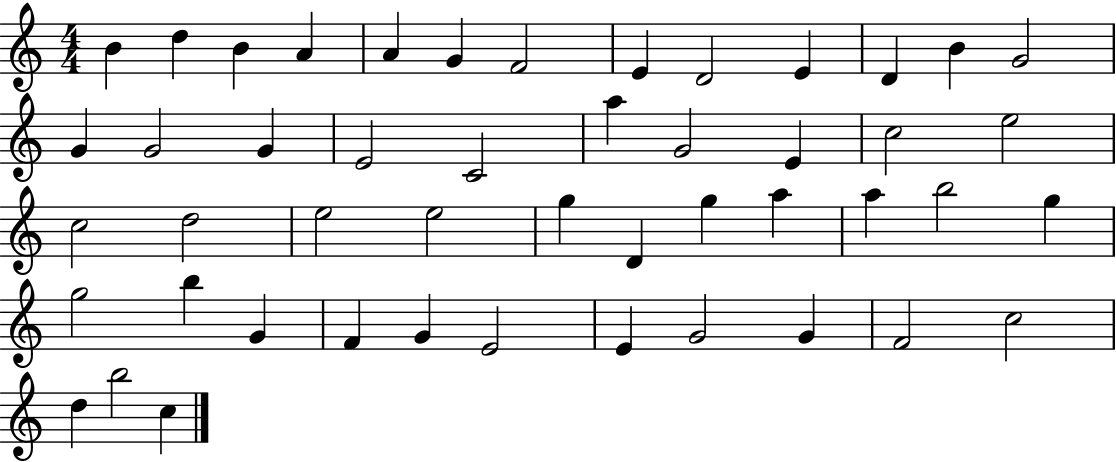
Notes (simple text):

B4/q D5/q B4/q A4/q A4/q G4/q F4/h E4/q D4/h E4/q D4/q B4/q G4/h G4/q G4/h G4/q E4/h C4/h A5/q G4/h E4/q C5/h E5/h C5/h D5/h E5/h E5/h G5/q D4/q G5/q A5/q A5/q B5/h G5/q G5/h B5/q G4/q F4/q G4/q E4/h E4/q G4/h G4/q F4/h C5/h D5/q B5/h C5/q